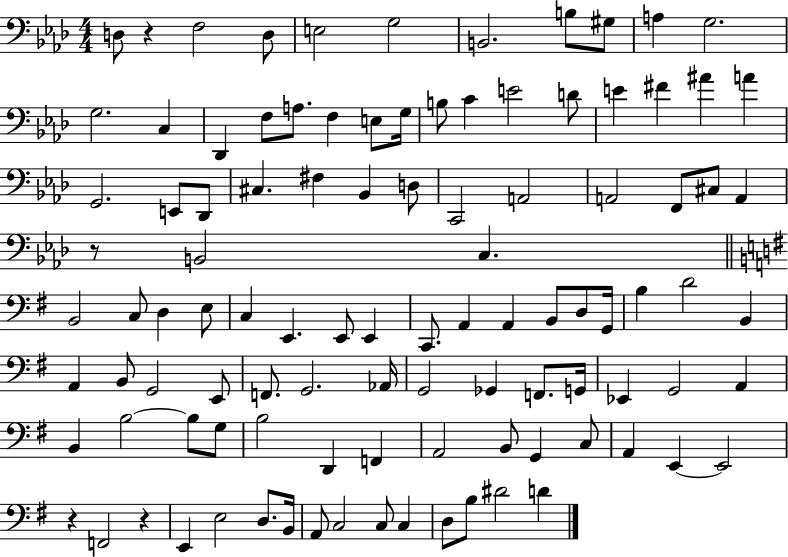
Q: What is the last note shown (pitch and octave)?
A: D4